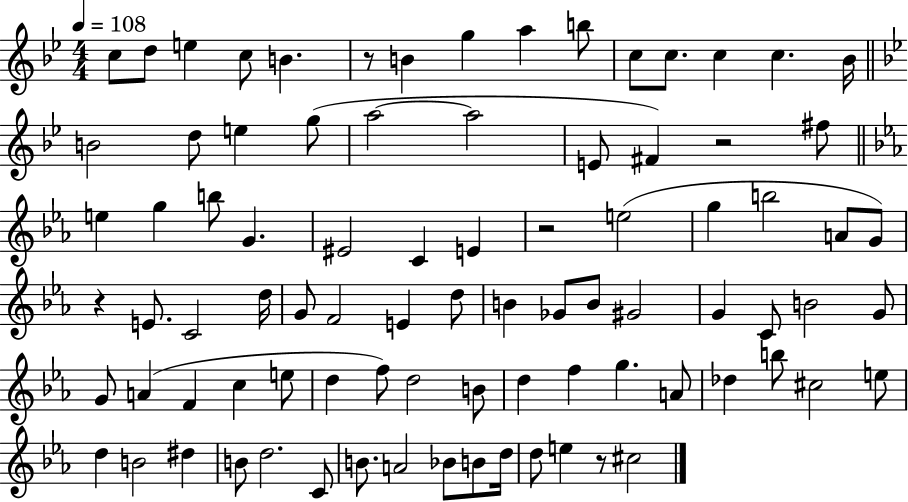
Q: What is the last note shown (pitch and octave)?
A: C#5